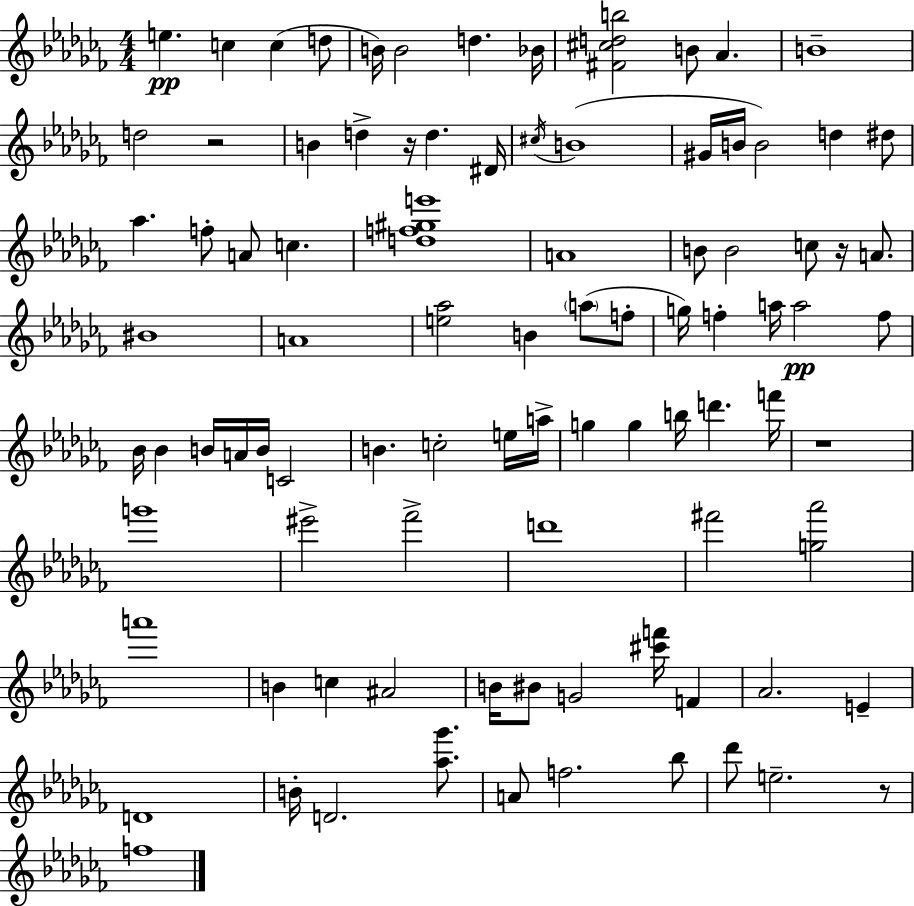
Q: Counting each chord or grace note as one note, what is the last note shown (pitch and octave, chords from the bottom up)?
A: F5